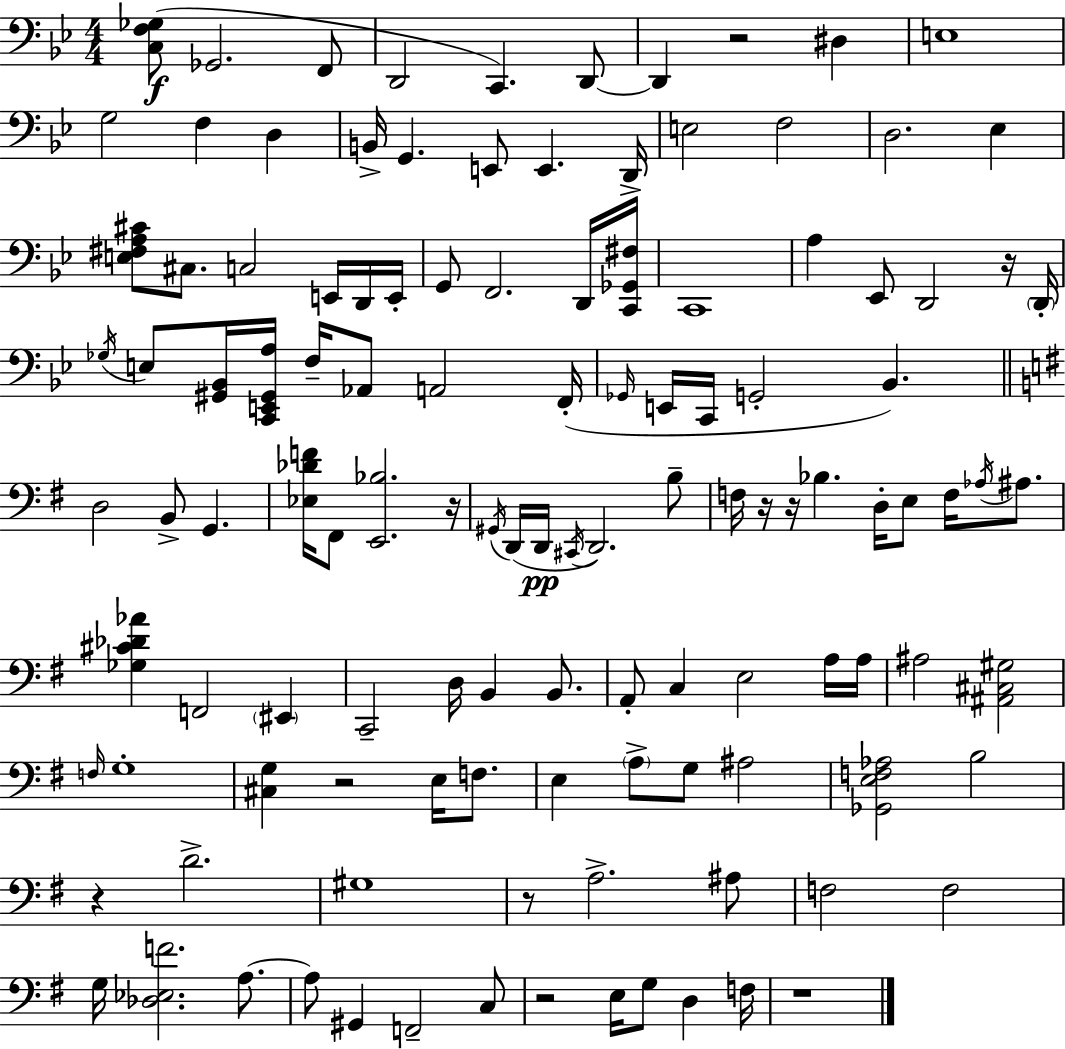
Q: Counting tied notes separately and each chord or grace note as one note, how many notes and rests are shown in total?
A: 120